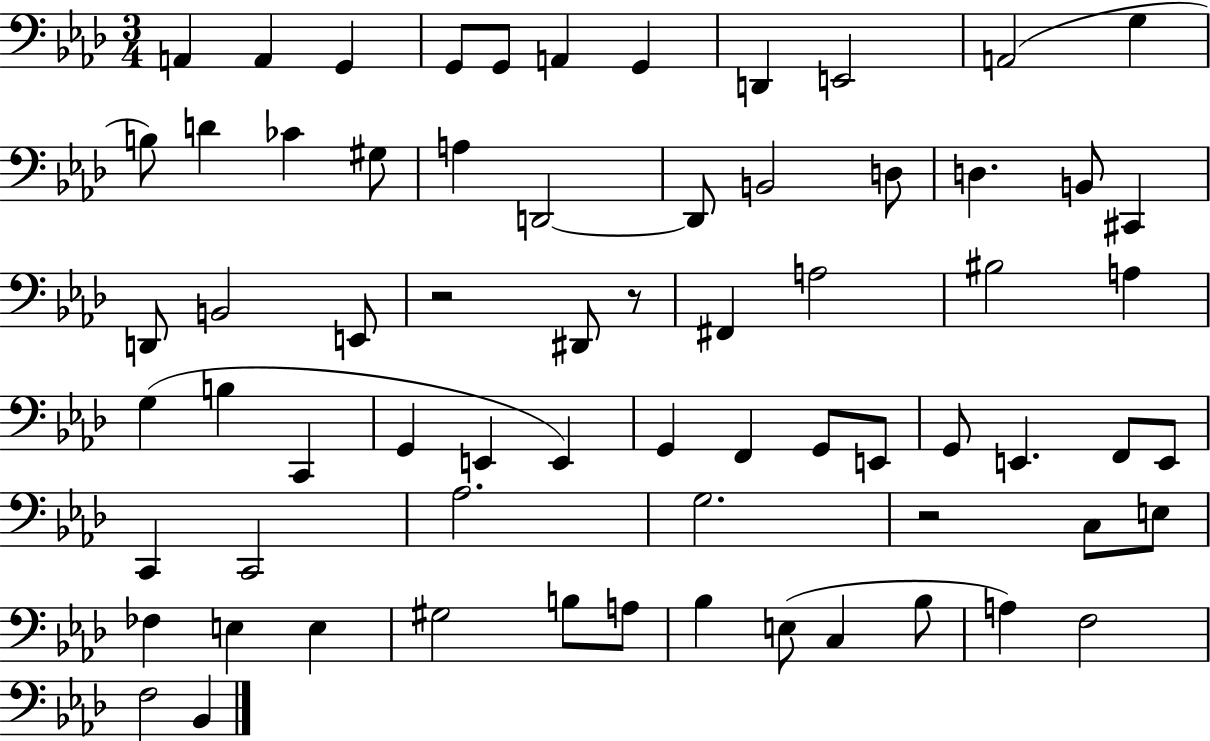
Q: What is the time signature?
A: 3/4